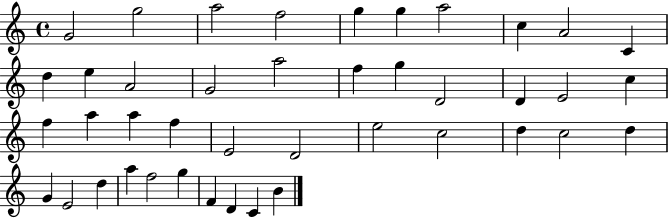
{
  \clef treble
  \time 4/4
  \defaultTimeSignature
  \key c \major
  g'2 g''2 | a''2 f''2 | g''4 g''4 a''2 | c''4 a'2 c'4 | \break d''4 e''4 a'2 | g'2 a''2 | f''4 g''4 d'2 | d'4 e'2 c''4 | \break f''4 a''4 a''4 f''4 | e'2 d'2 | e''2 c''2 | d''4 c''2 d''4 | \break g'4 e'2 d''4 | a''4 f''2 g''4 | f'4 d'4 c'4 b'4 | \bar "|."
}